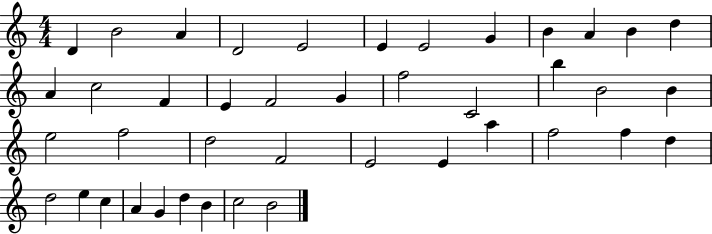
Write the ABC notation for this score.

X:1
T:
M:4/4
L:1/8
K:C
D2 B4 A2 | D4 E4 | E2 E4 G2 | B2 A2 B2 d2 |
A2 c4 F2 | E2 F4 G2 | f4 C4 | b2 B4 B2 |
e4 f4 | d4 F4 | E4 E2 a2 | f4 f2 d2 |
d4 e2 c2 | A2 G2 d2 B2 | c4 B4 |]